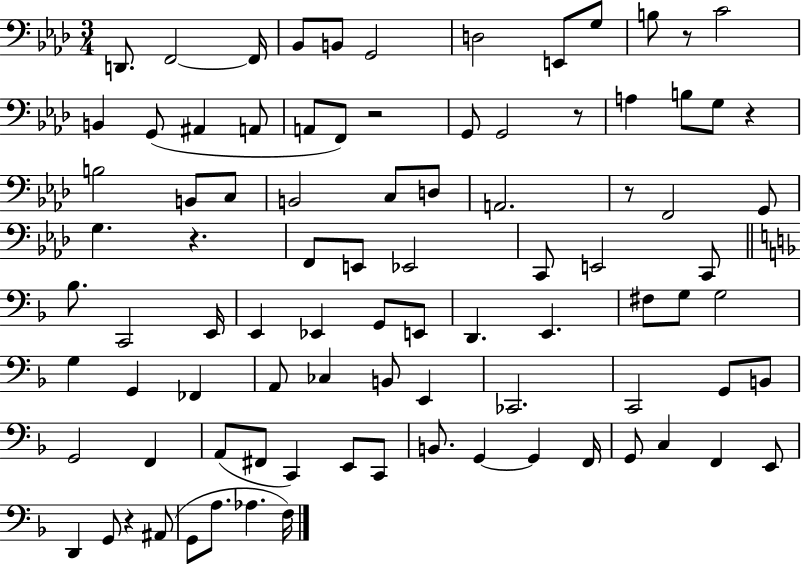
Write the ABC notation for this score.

X:1
T:
M:3/4
L:1/8
K:Ab clef=bass
=D,,3/2 F,,4- F,,/2 | B,, =B,, G,,4 | =D,4 =E,, G, | =B, z C4 |
=B,,2 (G,, ^A,,2 =A,, | =A,, F,,) z4 | G,, G,,4 z | =A,2 =B, G, z2 |
=B,4 =B,, C, | =B,,4 C, =D, | =A,,6 | z F,,4 G,, |
G,3 z3 | F,, =E,, _E,,4 | C,, =E,,4 C,, ||
K:Dm clef=bass
B,3/2 C,,4 E,,/2 | E,,2 _E,,2 G,, =E,, | D,,3 E,,3 | ^F, G, G,4 |
G,2 G,,2 _F,,2 | A,, _C,2 =B,, E,,2 | _C,,6 | C,,4 G,, =B,, |
G,,4 F,,2 | (A,, ^F,, C,,2) E,, C,, | =B,,3/2 G,,2- G,,2 F,,/2 | G,, C,2 F,,2 E,, |
D,,2 G,, z2 (^A,, | G,, A,3/2 _A,3 F,/2) |]